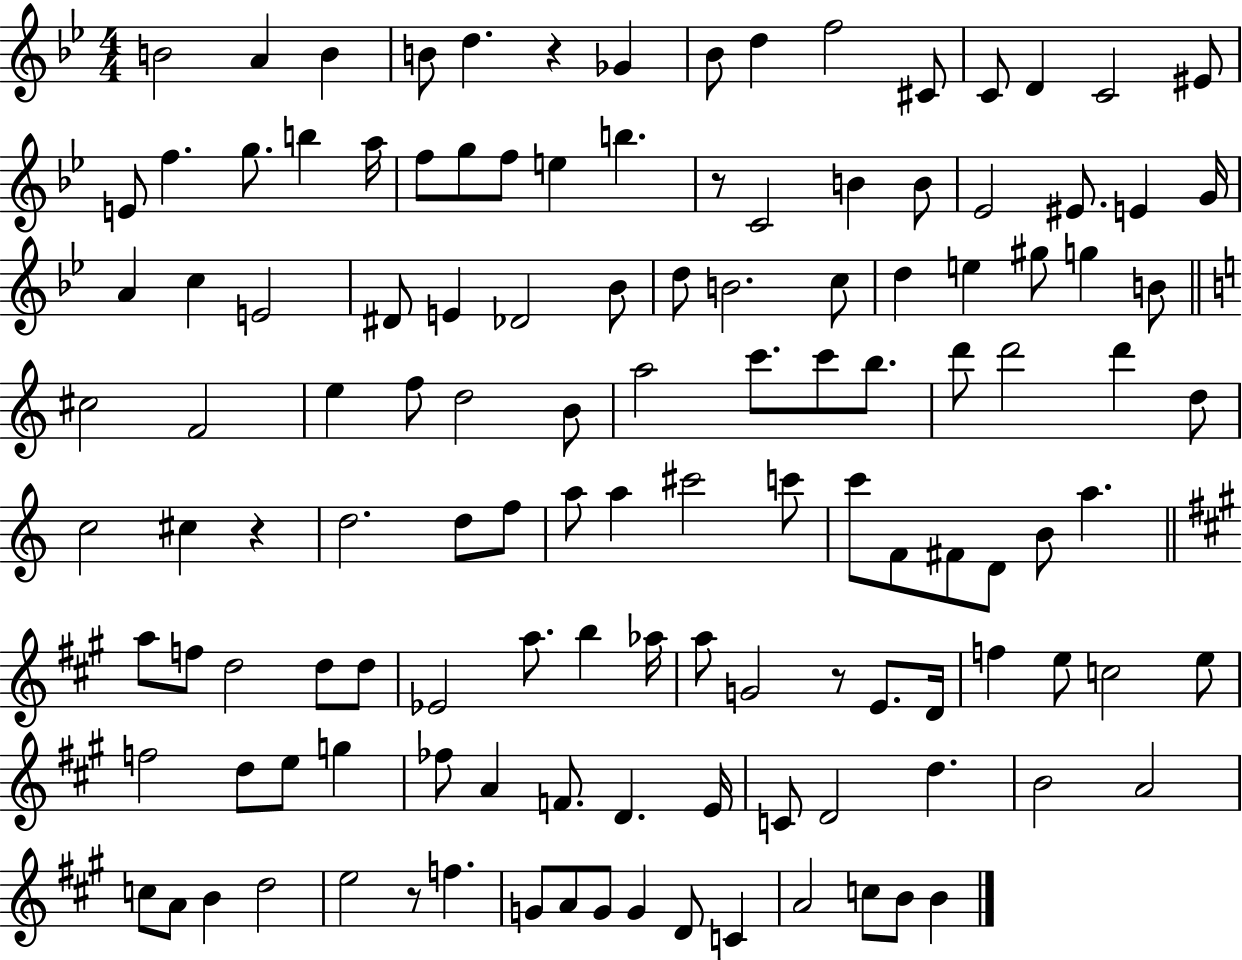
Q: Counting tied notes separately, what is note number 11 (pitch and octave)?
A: C4